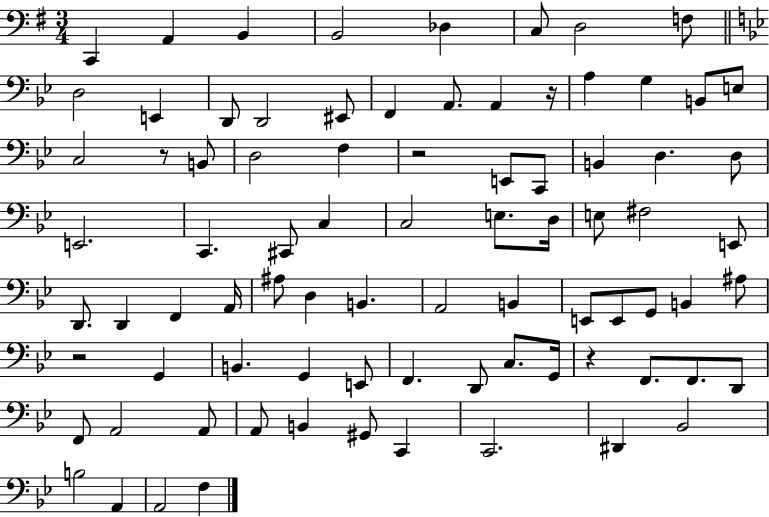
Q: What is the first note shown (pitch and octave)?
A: C2